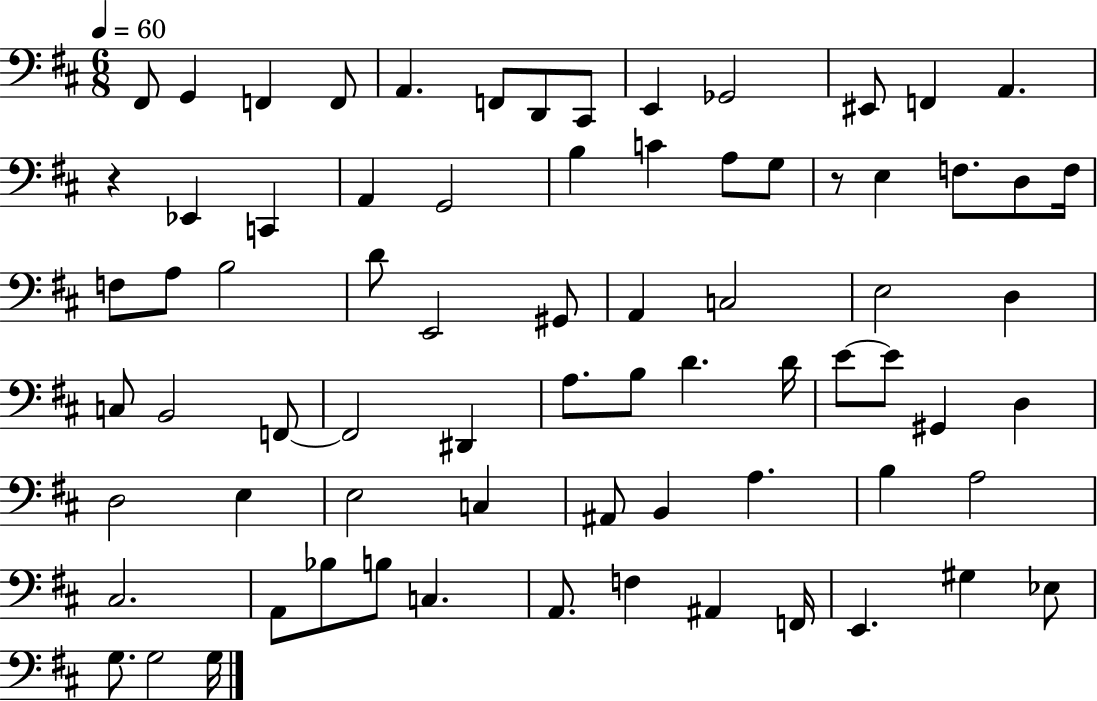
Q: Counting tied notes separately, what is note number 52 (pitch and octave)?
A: C3